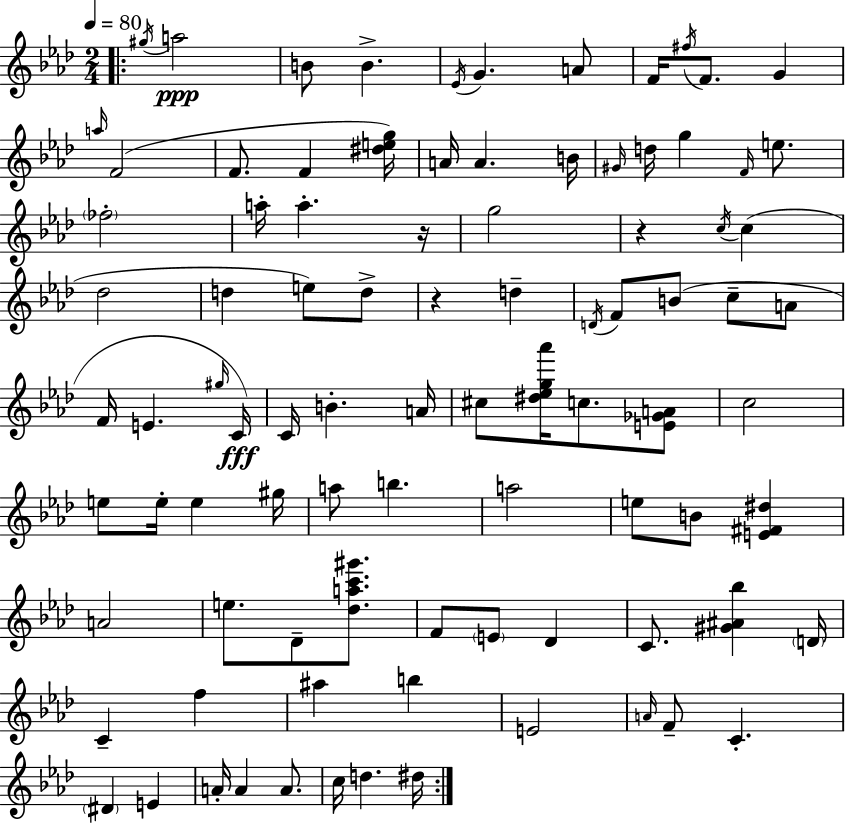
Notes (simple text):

{G#5/s} A5/h B4/e B4/q. {Eb4/s} G4/q. A4/e F4/s {F#5/s} F4/e. G4/q {A5/s} F4/h F4/e. F4/q [D#5,E5,G5]/s A4/s A4/q. B4/s {G#4/s} D5/s G5/q {F4/s} E5/e. Fb5/h A5/s A5/q. R/s G5/h R/q {C5/s} C5/q Db5/h D5/q E5/e D5/e R/q D5/q {D4/s} F4/e B4/e C5/e A4/e F4/s E4/q. {G#5/s} C4/s C4/s B4/q. A4/s C#5/e [D#5,Eb5,G5,Ab6]/s C5/e. [E4,Gb4,A4]/e C5/h E5/e E5/s E5/q G#5/s A5/e B5/q. A5/h E5/e B4/e [E4,F#4,D#5]/q A4/h E5/e. Db4/e [Db5,A5,C6,G#6]/e. F4/e E4/e Db4/q C4/e. [G#4,A#4,Bb5]/q D4/s C4/q F5/q A#5/q B5/q E4/h {A4/s} F4/e C4/q. D#4/q E4/q A4/s A4/q A4/e. C5/s D5/q. D#5/s